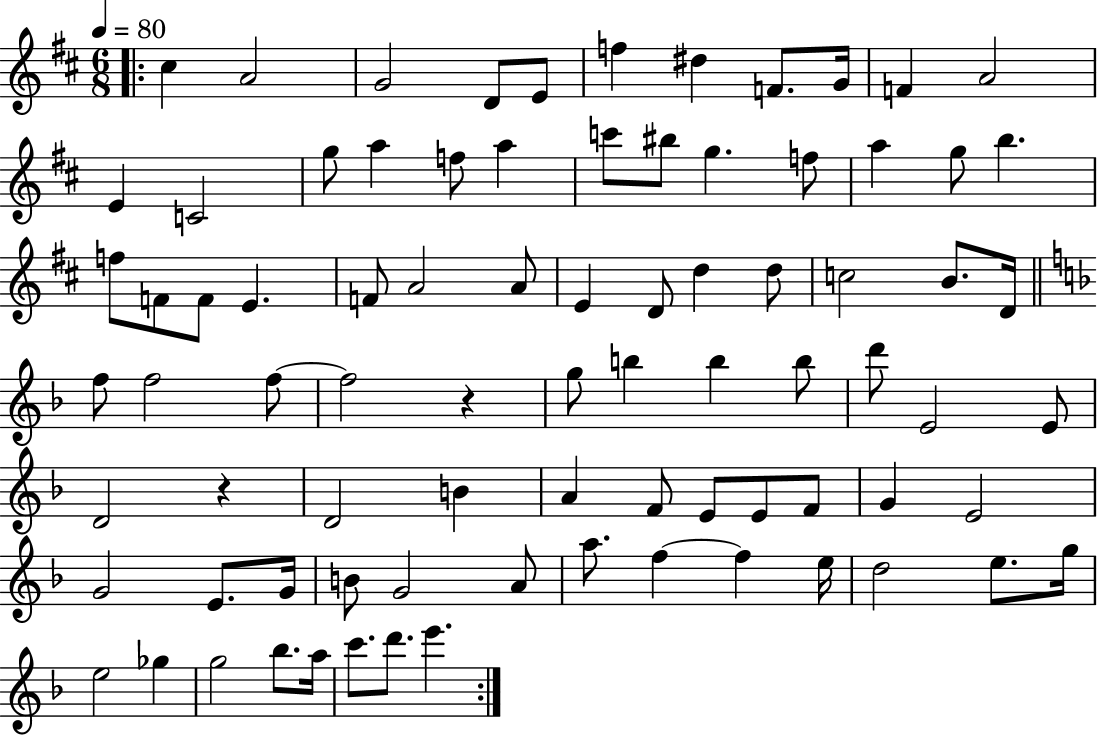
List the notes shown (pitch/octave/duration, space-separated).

C#5/q A4/h G4/h D4/e E4/e F5/q D#5/q F4/e. G4/s F4/q A4/h E4/q C4/h G5/e A5/q F5/e A5/q C6/e B#5/e G5/q. F5/e A5/q G5/e B5/q. F5/e F4/e F4/e E4/q. F4/e A4/h A4/e E4/q D4/e D5/q D5/e C5/h B4/e. D4/s F5/e F5/h F5/e F5/h R/q G5/e B5/q B5/q B5/e D6/e E4/h E4/e D4/h R/q D4/h B4/q A4/q F4/e E4/e E4/e F4/e G4/q E4/h G4/h E4/e. G4/s B4/e G4/h A4/e A5/e. F5/q F5/q E5/s D5/h E5/e. G5/s E5/h Gb5/q G5/h Bb5/e. A5/s C6/e. D6/e. E6/q.